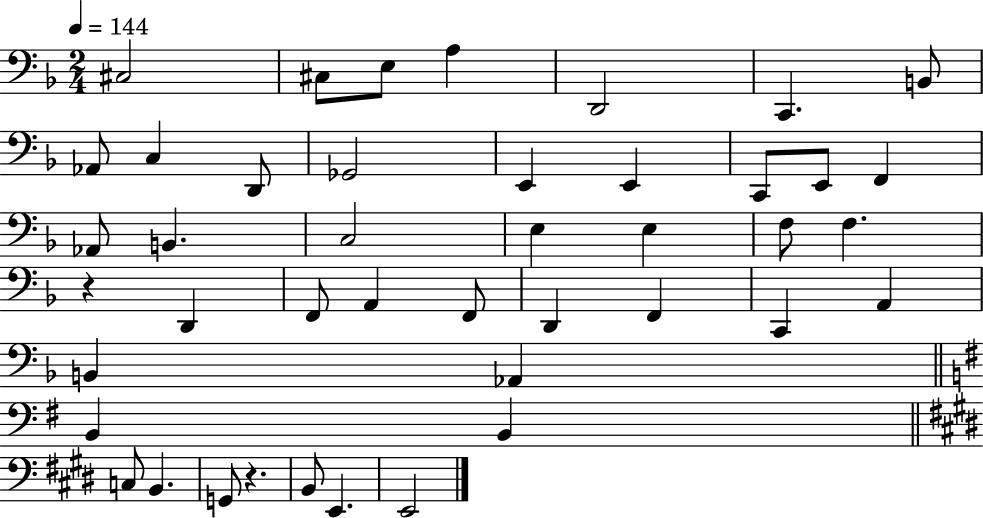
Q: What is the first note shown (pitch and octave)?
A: C#3